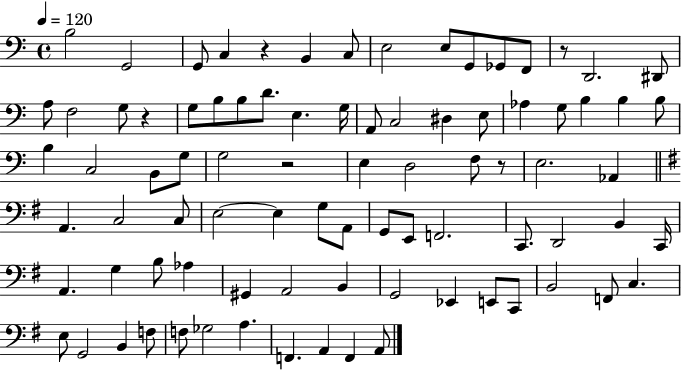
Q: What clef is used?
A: bass